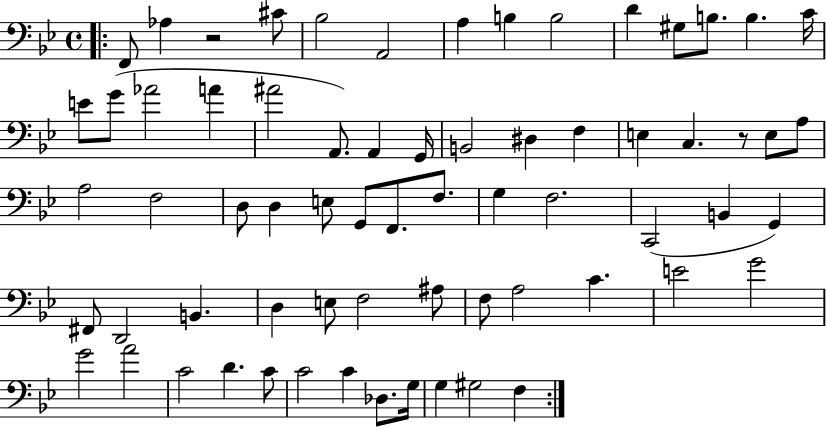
F2/e Ab3/q R/h C#4/e Bb3/h A2/h A3/q B3/q B3/h D4/q G#3/e B3/e. B3/q. C4/s E4/e G4/e Ab4/h A4/q A#4/h A2/e. A2/q G2/s B2/h D#3/q F3/q E3/q C3/q. R/e E3/e A3/e A3/h F3/h D3/e D3/q E3/e G2/e F2/e. F3/e. G3/q F3/h. C2/h B2/q G2/q F#2/e D2/h B2/q. D3/q E3/e F3/h A#3/e F3/e A3/h C4/q. E4/h G4/h G4/h A4/h C4/h D4/q. C4/e C4/h C4/q Db3/e. G3/s G3/q G#3/h F3/q